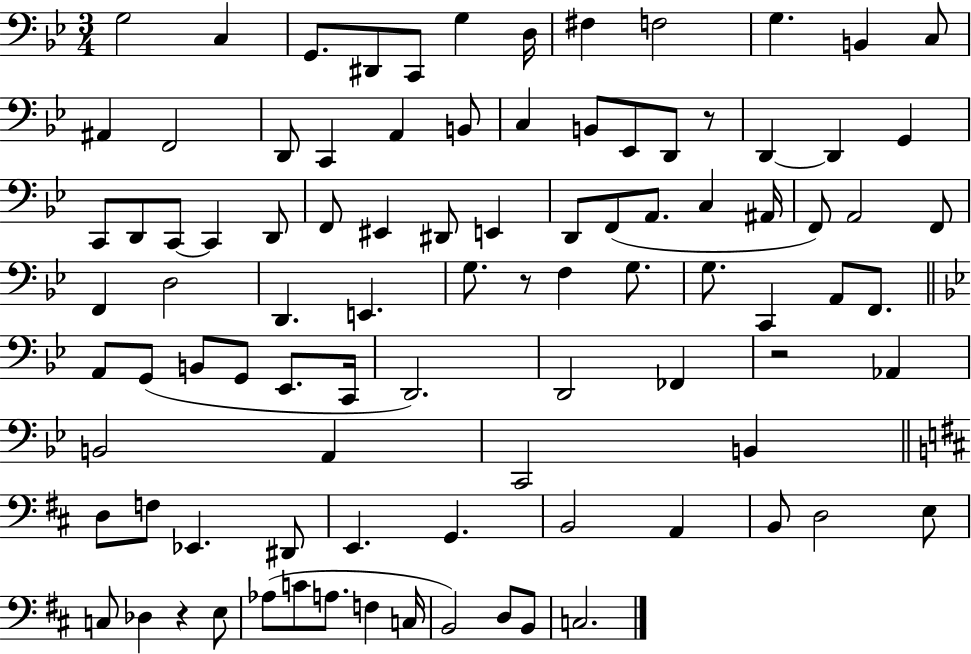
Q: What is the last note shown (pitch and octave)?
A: C3